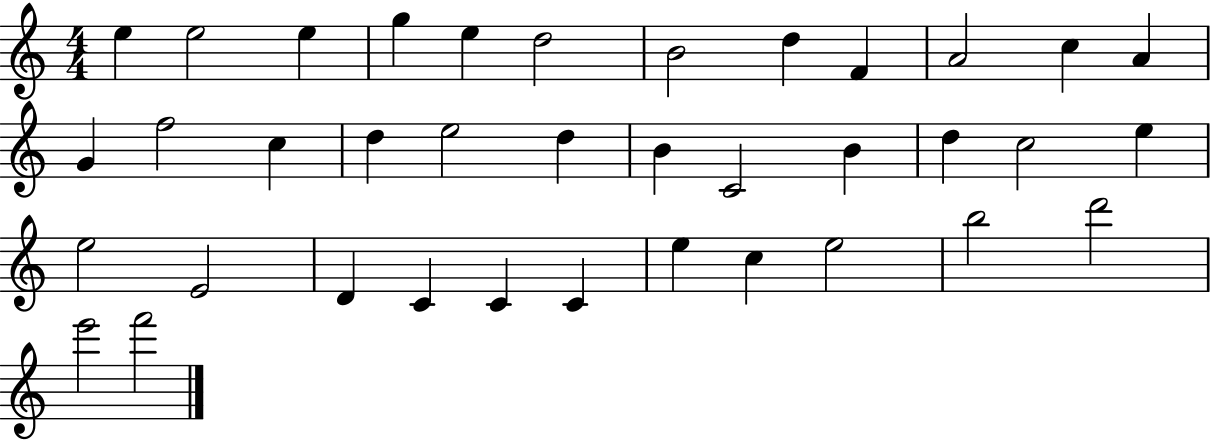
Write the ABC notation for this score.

X:1
T:
M:4/4
L:1/8
K:C
e2 e4 e2 | g2 e2 d4 | B4 d2 F2 | A4 c2 A2 |
G2 f4 c2 | d2 e4 d2 | B2 C4 B2 | d2 c4 e2 |
e4 E4 | D2 C2 C2 C2 | e2 c2 e4 | b4 d'4 |
e'4 f'4 |]